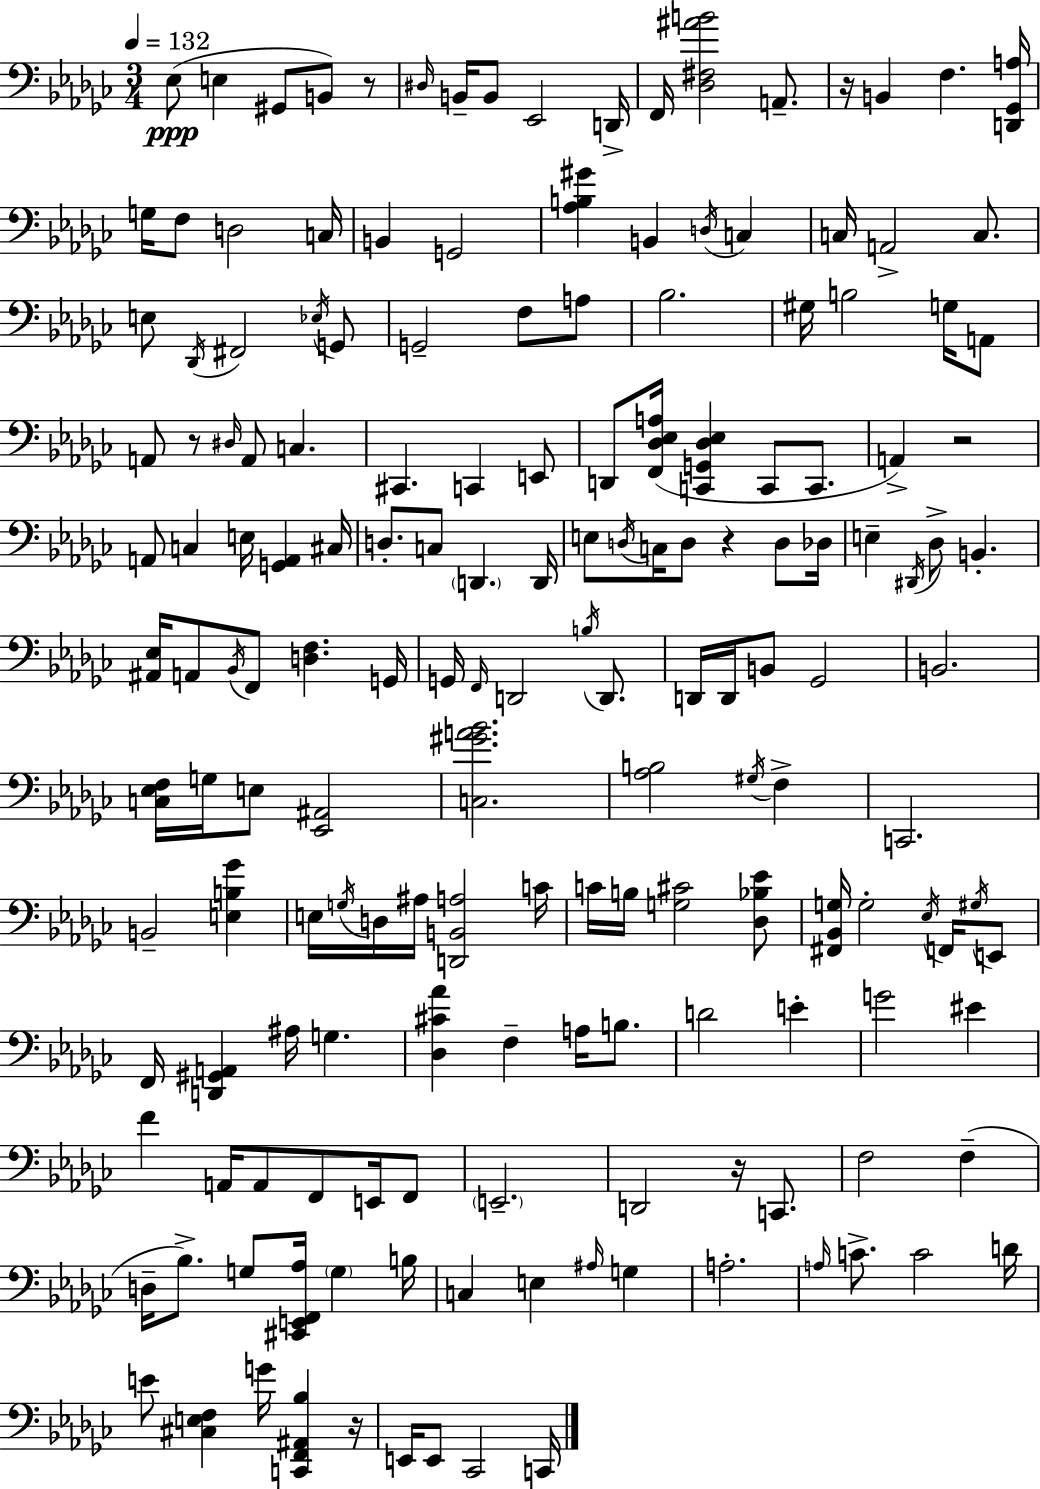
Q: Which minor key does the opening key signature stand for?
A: Eb minor